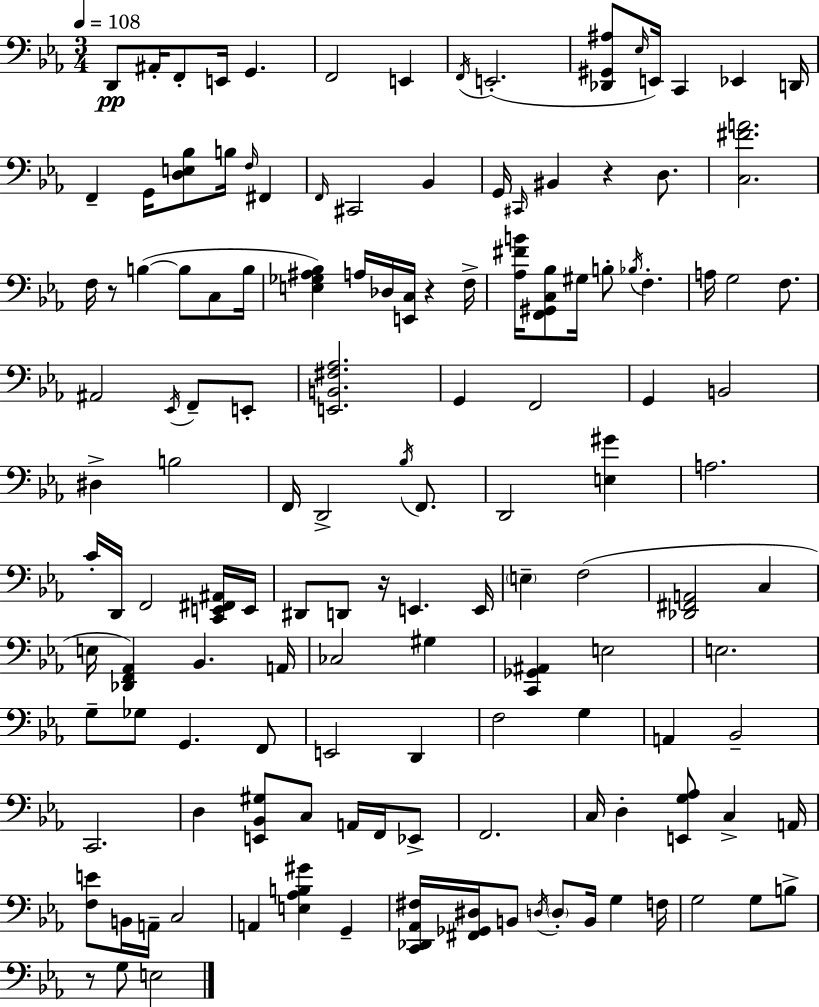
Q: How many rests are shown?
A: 5